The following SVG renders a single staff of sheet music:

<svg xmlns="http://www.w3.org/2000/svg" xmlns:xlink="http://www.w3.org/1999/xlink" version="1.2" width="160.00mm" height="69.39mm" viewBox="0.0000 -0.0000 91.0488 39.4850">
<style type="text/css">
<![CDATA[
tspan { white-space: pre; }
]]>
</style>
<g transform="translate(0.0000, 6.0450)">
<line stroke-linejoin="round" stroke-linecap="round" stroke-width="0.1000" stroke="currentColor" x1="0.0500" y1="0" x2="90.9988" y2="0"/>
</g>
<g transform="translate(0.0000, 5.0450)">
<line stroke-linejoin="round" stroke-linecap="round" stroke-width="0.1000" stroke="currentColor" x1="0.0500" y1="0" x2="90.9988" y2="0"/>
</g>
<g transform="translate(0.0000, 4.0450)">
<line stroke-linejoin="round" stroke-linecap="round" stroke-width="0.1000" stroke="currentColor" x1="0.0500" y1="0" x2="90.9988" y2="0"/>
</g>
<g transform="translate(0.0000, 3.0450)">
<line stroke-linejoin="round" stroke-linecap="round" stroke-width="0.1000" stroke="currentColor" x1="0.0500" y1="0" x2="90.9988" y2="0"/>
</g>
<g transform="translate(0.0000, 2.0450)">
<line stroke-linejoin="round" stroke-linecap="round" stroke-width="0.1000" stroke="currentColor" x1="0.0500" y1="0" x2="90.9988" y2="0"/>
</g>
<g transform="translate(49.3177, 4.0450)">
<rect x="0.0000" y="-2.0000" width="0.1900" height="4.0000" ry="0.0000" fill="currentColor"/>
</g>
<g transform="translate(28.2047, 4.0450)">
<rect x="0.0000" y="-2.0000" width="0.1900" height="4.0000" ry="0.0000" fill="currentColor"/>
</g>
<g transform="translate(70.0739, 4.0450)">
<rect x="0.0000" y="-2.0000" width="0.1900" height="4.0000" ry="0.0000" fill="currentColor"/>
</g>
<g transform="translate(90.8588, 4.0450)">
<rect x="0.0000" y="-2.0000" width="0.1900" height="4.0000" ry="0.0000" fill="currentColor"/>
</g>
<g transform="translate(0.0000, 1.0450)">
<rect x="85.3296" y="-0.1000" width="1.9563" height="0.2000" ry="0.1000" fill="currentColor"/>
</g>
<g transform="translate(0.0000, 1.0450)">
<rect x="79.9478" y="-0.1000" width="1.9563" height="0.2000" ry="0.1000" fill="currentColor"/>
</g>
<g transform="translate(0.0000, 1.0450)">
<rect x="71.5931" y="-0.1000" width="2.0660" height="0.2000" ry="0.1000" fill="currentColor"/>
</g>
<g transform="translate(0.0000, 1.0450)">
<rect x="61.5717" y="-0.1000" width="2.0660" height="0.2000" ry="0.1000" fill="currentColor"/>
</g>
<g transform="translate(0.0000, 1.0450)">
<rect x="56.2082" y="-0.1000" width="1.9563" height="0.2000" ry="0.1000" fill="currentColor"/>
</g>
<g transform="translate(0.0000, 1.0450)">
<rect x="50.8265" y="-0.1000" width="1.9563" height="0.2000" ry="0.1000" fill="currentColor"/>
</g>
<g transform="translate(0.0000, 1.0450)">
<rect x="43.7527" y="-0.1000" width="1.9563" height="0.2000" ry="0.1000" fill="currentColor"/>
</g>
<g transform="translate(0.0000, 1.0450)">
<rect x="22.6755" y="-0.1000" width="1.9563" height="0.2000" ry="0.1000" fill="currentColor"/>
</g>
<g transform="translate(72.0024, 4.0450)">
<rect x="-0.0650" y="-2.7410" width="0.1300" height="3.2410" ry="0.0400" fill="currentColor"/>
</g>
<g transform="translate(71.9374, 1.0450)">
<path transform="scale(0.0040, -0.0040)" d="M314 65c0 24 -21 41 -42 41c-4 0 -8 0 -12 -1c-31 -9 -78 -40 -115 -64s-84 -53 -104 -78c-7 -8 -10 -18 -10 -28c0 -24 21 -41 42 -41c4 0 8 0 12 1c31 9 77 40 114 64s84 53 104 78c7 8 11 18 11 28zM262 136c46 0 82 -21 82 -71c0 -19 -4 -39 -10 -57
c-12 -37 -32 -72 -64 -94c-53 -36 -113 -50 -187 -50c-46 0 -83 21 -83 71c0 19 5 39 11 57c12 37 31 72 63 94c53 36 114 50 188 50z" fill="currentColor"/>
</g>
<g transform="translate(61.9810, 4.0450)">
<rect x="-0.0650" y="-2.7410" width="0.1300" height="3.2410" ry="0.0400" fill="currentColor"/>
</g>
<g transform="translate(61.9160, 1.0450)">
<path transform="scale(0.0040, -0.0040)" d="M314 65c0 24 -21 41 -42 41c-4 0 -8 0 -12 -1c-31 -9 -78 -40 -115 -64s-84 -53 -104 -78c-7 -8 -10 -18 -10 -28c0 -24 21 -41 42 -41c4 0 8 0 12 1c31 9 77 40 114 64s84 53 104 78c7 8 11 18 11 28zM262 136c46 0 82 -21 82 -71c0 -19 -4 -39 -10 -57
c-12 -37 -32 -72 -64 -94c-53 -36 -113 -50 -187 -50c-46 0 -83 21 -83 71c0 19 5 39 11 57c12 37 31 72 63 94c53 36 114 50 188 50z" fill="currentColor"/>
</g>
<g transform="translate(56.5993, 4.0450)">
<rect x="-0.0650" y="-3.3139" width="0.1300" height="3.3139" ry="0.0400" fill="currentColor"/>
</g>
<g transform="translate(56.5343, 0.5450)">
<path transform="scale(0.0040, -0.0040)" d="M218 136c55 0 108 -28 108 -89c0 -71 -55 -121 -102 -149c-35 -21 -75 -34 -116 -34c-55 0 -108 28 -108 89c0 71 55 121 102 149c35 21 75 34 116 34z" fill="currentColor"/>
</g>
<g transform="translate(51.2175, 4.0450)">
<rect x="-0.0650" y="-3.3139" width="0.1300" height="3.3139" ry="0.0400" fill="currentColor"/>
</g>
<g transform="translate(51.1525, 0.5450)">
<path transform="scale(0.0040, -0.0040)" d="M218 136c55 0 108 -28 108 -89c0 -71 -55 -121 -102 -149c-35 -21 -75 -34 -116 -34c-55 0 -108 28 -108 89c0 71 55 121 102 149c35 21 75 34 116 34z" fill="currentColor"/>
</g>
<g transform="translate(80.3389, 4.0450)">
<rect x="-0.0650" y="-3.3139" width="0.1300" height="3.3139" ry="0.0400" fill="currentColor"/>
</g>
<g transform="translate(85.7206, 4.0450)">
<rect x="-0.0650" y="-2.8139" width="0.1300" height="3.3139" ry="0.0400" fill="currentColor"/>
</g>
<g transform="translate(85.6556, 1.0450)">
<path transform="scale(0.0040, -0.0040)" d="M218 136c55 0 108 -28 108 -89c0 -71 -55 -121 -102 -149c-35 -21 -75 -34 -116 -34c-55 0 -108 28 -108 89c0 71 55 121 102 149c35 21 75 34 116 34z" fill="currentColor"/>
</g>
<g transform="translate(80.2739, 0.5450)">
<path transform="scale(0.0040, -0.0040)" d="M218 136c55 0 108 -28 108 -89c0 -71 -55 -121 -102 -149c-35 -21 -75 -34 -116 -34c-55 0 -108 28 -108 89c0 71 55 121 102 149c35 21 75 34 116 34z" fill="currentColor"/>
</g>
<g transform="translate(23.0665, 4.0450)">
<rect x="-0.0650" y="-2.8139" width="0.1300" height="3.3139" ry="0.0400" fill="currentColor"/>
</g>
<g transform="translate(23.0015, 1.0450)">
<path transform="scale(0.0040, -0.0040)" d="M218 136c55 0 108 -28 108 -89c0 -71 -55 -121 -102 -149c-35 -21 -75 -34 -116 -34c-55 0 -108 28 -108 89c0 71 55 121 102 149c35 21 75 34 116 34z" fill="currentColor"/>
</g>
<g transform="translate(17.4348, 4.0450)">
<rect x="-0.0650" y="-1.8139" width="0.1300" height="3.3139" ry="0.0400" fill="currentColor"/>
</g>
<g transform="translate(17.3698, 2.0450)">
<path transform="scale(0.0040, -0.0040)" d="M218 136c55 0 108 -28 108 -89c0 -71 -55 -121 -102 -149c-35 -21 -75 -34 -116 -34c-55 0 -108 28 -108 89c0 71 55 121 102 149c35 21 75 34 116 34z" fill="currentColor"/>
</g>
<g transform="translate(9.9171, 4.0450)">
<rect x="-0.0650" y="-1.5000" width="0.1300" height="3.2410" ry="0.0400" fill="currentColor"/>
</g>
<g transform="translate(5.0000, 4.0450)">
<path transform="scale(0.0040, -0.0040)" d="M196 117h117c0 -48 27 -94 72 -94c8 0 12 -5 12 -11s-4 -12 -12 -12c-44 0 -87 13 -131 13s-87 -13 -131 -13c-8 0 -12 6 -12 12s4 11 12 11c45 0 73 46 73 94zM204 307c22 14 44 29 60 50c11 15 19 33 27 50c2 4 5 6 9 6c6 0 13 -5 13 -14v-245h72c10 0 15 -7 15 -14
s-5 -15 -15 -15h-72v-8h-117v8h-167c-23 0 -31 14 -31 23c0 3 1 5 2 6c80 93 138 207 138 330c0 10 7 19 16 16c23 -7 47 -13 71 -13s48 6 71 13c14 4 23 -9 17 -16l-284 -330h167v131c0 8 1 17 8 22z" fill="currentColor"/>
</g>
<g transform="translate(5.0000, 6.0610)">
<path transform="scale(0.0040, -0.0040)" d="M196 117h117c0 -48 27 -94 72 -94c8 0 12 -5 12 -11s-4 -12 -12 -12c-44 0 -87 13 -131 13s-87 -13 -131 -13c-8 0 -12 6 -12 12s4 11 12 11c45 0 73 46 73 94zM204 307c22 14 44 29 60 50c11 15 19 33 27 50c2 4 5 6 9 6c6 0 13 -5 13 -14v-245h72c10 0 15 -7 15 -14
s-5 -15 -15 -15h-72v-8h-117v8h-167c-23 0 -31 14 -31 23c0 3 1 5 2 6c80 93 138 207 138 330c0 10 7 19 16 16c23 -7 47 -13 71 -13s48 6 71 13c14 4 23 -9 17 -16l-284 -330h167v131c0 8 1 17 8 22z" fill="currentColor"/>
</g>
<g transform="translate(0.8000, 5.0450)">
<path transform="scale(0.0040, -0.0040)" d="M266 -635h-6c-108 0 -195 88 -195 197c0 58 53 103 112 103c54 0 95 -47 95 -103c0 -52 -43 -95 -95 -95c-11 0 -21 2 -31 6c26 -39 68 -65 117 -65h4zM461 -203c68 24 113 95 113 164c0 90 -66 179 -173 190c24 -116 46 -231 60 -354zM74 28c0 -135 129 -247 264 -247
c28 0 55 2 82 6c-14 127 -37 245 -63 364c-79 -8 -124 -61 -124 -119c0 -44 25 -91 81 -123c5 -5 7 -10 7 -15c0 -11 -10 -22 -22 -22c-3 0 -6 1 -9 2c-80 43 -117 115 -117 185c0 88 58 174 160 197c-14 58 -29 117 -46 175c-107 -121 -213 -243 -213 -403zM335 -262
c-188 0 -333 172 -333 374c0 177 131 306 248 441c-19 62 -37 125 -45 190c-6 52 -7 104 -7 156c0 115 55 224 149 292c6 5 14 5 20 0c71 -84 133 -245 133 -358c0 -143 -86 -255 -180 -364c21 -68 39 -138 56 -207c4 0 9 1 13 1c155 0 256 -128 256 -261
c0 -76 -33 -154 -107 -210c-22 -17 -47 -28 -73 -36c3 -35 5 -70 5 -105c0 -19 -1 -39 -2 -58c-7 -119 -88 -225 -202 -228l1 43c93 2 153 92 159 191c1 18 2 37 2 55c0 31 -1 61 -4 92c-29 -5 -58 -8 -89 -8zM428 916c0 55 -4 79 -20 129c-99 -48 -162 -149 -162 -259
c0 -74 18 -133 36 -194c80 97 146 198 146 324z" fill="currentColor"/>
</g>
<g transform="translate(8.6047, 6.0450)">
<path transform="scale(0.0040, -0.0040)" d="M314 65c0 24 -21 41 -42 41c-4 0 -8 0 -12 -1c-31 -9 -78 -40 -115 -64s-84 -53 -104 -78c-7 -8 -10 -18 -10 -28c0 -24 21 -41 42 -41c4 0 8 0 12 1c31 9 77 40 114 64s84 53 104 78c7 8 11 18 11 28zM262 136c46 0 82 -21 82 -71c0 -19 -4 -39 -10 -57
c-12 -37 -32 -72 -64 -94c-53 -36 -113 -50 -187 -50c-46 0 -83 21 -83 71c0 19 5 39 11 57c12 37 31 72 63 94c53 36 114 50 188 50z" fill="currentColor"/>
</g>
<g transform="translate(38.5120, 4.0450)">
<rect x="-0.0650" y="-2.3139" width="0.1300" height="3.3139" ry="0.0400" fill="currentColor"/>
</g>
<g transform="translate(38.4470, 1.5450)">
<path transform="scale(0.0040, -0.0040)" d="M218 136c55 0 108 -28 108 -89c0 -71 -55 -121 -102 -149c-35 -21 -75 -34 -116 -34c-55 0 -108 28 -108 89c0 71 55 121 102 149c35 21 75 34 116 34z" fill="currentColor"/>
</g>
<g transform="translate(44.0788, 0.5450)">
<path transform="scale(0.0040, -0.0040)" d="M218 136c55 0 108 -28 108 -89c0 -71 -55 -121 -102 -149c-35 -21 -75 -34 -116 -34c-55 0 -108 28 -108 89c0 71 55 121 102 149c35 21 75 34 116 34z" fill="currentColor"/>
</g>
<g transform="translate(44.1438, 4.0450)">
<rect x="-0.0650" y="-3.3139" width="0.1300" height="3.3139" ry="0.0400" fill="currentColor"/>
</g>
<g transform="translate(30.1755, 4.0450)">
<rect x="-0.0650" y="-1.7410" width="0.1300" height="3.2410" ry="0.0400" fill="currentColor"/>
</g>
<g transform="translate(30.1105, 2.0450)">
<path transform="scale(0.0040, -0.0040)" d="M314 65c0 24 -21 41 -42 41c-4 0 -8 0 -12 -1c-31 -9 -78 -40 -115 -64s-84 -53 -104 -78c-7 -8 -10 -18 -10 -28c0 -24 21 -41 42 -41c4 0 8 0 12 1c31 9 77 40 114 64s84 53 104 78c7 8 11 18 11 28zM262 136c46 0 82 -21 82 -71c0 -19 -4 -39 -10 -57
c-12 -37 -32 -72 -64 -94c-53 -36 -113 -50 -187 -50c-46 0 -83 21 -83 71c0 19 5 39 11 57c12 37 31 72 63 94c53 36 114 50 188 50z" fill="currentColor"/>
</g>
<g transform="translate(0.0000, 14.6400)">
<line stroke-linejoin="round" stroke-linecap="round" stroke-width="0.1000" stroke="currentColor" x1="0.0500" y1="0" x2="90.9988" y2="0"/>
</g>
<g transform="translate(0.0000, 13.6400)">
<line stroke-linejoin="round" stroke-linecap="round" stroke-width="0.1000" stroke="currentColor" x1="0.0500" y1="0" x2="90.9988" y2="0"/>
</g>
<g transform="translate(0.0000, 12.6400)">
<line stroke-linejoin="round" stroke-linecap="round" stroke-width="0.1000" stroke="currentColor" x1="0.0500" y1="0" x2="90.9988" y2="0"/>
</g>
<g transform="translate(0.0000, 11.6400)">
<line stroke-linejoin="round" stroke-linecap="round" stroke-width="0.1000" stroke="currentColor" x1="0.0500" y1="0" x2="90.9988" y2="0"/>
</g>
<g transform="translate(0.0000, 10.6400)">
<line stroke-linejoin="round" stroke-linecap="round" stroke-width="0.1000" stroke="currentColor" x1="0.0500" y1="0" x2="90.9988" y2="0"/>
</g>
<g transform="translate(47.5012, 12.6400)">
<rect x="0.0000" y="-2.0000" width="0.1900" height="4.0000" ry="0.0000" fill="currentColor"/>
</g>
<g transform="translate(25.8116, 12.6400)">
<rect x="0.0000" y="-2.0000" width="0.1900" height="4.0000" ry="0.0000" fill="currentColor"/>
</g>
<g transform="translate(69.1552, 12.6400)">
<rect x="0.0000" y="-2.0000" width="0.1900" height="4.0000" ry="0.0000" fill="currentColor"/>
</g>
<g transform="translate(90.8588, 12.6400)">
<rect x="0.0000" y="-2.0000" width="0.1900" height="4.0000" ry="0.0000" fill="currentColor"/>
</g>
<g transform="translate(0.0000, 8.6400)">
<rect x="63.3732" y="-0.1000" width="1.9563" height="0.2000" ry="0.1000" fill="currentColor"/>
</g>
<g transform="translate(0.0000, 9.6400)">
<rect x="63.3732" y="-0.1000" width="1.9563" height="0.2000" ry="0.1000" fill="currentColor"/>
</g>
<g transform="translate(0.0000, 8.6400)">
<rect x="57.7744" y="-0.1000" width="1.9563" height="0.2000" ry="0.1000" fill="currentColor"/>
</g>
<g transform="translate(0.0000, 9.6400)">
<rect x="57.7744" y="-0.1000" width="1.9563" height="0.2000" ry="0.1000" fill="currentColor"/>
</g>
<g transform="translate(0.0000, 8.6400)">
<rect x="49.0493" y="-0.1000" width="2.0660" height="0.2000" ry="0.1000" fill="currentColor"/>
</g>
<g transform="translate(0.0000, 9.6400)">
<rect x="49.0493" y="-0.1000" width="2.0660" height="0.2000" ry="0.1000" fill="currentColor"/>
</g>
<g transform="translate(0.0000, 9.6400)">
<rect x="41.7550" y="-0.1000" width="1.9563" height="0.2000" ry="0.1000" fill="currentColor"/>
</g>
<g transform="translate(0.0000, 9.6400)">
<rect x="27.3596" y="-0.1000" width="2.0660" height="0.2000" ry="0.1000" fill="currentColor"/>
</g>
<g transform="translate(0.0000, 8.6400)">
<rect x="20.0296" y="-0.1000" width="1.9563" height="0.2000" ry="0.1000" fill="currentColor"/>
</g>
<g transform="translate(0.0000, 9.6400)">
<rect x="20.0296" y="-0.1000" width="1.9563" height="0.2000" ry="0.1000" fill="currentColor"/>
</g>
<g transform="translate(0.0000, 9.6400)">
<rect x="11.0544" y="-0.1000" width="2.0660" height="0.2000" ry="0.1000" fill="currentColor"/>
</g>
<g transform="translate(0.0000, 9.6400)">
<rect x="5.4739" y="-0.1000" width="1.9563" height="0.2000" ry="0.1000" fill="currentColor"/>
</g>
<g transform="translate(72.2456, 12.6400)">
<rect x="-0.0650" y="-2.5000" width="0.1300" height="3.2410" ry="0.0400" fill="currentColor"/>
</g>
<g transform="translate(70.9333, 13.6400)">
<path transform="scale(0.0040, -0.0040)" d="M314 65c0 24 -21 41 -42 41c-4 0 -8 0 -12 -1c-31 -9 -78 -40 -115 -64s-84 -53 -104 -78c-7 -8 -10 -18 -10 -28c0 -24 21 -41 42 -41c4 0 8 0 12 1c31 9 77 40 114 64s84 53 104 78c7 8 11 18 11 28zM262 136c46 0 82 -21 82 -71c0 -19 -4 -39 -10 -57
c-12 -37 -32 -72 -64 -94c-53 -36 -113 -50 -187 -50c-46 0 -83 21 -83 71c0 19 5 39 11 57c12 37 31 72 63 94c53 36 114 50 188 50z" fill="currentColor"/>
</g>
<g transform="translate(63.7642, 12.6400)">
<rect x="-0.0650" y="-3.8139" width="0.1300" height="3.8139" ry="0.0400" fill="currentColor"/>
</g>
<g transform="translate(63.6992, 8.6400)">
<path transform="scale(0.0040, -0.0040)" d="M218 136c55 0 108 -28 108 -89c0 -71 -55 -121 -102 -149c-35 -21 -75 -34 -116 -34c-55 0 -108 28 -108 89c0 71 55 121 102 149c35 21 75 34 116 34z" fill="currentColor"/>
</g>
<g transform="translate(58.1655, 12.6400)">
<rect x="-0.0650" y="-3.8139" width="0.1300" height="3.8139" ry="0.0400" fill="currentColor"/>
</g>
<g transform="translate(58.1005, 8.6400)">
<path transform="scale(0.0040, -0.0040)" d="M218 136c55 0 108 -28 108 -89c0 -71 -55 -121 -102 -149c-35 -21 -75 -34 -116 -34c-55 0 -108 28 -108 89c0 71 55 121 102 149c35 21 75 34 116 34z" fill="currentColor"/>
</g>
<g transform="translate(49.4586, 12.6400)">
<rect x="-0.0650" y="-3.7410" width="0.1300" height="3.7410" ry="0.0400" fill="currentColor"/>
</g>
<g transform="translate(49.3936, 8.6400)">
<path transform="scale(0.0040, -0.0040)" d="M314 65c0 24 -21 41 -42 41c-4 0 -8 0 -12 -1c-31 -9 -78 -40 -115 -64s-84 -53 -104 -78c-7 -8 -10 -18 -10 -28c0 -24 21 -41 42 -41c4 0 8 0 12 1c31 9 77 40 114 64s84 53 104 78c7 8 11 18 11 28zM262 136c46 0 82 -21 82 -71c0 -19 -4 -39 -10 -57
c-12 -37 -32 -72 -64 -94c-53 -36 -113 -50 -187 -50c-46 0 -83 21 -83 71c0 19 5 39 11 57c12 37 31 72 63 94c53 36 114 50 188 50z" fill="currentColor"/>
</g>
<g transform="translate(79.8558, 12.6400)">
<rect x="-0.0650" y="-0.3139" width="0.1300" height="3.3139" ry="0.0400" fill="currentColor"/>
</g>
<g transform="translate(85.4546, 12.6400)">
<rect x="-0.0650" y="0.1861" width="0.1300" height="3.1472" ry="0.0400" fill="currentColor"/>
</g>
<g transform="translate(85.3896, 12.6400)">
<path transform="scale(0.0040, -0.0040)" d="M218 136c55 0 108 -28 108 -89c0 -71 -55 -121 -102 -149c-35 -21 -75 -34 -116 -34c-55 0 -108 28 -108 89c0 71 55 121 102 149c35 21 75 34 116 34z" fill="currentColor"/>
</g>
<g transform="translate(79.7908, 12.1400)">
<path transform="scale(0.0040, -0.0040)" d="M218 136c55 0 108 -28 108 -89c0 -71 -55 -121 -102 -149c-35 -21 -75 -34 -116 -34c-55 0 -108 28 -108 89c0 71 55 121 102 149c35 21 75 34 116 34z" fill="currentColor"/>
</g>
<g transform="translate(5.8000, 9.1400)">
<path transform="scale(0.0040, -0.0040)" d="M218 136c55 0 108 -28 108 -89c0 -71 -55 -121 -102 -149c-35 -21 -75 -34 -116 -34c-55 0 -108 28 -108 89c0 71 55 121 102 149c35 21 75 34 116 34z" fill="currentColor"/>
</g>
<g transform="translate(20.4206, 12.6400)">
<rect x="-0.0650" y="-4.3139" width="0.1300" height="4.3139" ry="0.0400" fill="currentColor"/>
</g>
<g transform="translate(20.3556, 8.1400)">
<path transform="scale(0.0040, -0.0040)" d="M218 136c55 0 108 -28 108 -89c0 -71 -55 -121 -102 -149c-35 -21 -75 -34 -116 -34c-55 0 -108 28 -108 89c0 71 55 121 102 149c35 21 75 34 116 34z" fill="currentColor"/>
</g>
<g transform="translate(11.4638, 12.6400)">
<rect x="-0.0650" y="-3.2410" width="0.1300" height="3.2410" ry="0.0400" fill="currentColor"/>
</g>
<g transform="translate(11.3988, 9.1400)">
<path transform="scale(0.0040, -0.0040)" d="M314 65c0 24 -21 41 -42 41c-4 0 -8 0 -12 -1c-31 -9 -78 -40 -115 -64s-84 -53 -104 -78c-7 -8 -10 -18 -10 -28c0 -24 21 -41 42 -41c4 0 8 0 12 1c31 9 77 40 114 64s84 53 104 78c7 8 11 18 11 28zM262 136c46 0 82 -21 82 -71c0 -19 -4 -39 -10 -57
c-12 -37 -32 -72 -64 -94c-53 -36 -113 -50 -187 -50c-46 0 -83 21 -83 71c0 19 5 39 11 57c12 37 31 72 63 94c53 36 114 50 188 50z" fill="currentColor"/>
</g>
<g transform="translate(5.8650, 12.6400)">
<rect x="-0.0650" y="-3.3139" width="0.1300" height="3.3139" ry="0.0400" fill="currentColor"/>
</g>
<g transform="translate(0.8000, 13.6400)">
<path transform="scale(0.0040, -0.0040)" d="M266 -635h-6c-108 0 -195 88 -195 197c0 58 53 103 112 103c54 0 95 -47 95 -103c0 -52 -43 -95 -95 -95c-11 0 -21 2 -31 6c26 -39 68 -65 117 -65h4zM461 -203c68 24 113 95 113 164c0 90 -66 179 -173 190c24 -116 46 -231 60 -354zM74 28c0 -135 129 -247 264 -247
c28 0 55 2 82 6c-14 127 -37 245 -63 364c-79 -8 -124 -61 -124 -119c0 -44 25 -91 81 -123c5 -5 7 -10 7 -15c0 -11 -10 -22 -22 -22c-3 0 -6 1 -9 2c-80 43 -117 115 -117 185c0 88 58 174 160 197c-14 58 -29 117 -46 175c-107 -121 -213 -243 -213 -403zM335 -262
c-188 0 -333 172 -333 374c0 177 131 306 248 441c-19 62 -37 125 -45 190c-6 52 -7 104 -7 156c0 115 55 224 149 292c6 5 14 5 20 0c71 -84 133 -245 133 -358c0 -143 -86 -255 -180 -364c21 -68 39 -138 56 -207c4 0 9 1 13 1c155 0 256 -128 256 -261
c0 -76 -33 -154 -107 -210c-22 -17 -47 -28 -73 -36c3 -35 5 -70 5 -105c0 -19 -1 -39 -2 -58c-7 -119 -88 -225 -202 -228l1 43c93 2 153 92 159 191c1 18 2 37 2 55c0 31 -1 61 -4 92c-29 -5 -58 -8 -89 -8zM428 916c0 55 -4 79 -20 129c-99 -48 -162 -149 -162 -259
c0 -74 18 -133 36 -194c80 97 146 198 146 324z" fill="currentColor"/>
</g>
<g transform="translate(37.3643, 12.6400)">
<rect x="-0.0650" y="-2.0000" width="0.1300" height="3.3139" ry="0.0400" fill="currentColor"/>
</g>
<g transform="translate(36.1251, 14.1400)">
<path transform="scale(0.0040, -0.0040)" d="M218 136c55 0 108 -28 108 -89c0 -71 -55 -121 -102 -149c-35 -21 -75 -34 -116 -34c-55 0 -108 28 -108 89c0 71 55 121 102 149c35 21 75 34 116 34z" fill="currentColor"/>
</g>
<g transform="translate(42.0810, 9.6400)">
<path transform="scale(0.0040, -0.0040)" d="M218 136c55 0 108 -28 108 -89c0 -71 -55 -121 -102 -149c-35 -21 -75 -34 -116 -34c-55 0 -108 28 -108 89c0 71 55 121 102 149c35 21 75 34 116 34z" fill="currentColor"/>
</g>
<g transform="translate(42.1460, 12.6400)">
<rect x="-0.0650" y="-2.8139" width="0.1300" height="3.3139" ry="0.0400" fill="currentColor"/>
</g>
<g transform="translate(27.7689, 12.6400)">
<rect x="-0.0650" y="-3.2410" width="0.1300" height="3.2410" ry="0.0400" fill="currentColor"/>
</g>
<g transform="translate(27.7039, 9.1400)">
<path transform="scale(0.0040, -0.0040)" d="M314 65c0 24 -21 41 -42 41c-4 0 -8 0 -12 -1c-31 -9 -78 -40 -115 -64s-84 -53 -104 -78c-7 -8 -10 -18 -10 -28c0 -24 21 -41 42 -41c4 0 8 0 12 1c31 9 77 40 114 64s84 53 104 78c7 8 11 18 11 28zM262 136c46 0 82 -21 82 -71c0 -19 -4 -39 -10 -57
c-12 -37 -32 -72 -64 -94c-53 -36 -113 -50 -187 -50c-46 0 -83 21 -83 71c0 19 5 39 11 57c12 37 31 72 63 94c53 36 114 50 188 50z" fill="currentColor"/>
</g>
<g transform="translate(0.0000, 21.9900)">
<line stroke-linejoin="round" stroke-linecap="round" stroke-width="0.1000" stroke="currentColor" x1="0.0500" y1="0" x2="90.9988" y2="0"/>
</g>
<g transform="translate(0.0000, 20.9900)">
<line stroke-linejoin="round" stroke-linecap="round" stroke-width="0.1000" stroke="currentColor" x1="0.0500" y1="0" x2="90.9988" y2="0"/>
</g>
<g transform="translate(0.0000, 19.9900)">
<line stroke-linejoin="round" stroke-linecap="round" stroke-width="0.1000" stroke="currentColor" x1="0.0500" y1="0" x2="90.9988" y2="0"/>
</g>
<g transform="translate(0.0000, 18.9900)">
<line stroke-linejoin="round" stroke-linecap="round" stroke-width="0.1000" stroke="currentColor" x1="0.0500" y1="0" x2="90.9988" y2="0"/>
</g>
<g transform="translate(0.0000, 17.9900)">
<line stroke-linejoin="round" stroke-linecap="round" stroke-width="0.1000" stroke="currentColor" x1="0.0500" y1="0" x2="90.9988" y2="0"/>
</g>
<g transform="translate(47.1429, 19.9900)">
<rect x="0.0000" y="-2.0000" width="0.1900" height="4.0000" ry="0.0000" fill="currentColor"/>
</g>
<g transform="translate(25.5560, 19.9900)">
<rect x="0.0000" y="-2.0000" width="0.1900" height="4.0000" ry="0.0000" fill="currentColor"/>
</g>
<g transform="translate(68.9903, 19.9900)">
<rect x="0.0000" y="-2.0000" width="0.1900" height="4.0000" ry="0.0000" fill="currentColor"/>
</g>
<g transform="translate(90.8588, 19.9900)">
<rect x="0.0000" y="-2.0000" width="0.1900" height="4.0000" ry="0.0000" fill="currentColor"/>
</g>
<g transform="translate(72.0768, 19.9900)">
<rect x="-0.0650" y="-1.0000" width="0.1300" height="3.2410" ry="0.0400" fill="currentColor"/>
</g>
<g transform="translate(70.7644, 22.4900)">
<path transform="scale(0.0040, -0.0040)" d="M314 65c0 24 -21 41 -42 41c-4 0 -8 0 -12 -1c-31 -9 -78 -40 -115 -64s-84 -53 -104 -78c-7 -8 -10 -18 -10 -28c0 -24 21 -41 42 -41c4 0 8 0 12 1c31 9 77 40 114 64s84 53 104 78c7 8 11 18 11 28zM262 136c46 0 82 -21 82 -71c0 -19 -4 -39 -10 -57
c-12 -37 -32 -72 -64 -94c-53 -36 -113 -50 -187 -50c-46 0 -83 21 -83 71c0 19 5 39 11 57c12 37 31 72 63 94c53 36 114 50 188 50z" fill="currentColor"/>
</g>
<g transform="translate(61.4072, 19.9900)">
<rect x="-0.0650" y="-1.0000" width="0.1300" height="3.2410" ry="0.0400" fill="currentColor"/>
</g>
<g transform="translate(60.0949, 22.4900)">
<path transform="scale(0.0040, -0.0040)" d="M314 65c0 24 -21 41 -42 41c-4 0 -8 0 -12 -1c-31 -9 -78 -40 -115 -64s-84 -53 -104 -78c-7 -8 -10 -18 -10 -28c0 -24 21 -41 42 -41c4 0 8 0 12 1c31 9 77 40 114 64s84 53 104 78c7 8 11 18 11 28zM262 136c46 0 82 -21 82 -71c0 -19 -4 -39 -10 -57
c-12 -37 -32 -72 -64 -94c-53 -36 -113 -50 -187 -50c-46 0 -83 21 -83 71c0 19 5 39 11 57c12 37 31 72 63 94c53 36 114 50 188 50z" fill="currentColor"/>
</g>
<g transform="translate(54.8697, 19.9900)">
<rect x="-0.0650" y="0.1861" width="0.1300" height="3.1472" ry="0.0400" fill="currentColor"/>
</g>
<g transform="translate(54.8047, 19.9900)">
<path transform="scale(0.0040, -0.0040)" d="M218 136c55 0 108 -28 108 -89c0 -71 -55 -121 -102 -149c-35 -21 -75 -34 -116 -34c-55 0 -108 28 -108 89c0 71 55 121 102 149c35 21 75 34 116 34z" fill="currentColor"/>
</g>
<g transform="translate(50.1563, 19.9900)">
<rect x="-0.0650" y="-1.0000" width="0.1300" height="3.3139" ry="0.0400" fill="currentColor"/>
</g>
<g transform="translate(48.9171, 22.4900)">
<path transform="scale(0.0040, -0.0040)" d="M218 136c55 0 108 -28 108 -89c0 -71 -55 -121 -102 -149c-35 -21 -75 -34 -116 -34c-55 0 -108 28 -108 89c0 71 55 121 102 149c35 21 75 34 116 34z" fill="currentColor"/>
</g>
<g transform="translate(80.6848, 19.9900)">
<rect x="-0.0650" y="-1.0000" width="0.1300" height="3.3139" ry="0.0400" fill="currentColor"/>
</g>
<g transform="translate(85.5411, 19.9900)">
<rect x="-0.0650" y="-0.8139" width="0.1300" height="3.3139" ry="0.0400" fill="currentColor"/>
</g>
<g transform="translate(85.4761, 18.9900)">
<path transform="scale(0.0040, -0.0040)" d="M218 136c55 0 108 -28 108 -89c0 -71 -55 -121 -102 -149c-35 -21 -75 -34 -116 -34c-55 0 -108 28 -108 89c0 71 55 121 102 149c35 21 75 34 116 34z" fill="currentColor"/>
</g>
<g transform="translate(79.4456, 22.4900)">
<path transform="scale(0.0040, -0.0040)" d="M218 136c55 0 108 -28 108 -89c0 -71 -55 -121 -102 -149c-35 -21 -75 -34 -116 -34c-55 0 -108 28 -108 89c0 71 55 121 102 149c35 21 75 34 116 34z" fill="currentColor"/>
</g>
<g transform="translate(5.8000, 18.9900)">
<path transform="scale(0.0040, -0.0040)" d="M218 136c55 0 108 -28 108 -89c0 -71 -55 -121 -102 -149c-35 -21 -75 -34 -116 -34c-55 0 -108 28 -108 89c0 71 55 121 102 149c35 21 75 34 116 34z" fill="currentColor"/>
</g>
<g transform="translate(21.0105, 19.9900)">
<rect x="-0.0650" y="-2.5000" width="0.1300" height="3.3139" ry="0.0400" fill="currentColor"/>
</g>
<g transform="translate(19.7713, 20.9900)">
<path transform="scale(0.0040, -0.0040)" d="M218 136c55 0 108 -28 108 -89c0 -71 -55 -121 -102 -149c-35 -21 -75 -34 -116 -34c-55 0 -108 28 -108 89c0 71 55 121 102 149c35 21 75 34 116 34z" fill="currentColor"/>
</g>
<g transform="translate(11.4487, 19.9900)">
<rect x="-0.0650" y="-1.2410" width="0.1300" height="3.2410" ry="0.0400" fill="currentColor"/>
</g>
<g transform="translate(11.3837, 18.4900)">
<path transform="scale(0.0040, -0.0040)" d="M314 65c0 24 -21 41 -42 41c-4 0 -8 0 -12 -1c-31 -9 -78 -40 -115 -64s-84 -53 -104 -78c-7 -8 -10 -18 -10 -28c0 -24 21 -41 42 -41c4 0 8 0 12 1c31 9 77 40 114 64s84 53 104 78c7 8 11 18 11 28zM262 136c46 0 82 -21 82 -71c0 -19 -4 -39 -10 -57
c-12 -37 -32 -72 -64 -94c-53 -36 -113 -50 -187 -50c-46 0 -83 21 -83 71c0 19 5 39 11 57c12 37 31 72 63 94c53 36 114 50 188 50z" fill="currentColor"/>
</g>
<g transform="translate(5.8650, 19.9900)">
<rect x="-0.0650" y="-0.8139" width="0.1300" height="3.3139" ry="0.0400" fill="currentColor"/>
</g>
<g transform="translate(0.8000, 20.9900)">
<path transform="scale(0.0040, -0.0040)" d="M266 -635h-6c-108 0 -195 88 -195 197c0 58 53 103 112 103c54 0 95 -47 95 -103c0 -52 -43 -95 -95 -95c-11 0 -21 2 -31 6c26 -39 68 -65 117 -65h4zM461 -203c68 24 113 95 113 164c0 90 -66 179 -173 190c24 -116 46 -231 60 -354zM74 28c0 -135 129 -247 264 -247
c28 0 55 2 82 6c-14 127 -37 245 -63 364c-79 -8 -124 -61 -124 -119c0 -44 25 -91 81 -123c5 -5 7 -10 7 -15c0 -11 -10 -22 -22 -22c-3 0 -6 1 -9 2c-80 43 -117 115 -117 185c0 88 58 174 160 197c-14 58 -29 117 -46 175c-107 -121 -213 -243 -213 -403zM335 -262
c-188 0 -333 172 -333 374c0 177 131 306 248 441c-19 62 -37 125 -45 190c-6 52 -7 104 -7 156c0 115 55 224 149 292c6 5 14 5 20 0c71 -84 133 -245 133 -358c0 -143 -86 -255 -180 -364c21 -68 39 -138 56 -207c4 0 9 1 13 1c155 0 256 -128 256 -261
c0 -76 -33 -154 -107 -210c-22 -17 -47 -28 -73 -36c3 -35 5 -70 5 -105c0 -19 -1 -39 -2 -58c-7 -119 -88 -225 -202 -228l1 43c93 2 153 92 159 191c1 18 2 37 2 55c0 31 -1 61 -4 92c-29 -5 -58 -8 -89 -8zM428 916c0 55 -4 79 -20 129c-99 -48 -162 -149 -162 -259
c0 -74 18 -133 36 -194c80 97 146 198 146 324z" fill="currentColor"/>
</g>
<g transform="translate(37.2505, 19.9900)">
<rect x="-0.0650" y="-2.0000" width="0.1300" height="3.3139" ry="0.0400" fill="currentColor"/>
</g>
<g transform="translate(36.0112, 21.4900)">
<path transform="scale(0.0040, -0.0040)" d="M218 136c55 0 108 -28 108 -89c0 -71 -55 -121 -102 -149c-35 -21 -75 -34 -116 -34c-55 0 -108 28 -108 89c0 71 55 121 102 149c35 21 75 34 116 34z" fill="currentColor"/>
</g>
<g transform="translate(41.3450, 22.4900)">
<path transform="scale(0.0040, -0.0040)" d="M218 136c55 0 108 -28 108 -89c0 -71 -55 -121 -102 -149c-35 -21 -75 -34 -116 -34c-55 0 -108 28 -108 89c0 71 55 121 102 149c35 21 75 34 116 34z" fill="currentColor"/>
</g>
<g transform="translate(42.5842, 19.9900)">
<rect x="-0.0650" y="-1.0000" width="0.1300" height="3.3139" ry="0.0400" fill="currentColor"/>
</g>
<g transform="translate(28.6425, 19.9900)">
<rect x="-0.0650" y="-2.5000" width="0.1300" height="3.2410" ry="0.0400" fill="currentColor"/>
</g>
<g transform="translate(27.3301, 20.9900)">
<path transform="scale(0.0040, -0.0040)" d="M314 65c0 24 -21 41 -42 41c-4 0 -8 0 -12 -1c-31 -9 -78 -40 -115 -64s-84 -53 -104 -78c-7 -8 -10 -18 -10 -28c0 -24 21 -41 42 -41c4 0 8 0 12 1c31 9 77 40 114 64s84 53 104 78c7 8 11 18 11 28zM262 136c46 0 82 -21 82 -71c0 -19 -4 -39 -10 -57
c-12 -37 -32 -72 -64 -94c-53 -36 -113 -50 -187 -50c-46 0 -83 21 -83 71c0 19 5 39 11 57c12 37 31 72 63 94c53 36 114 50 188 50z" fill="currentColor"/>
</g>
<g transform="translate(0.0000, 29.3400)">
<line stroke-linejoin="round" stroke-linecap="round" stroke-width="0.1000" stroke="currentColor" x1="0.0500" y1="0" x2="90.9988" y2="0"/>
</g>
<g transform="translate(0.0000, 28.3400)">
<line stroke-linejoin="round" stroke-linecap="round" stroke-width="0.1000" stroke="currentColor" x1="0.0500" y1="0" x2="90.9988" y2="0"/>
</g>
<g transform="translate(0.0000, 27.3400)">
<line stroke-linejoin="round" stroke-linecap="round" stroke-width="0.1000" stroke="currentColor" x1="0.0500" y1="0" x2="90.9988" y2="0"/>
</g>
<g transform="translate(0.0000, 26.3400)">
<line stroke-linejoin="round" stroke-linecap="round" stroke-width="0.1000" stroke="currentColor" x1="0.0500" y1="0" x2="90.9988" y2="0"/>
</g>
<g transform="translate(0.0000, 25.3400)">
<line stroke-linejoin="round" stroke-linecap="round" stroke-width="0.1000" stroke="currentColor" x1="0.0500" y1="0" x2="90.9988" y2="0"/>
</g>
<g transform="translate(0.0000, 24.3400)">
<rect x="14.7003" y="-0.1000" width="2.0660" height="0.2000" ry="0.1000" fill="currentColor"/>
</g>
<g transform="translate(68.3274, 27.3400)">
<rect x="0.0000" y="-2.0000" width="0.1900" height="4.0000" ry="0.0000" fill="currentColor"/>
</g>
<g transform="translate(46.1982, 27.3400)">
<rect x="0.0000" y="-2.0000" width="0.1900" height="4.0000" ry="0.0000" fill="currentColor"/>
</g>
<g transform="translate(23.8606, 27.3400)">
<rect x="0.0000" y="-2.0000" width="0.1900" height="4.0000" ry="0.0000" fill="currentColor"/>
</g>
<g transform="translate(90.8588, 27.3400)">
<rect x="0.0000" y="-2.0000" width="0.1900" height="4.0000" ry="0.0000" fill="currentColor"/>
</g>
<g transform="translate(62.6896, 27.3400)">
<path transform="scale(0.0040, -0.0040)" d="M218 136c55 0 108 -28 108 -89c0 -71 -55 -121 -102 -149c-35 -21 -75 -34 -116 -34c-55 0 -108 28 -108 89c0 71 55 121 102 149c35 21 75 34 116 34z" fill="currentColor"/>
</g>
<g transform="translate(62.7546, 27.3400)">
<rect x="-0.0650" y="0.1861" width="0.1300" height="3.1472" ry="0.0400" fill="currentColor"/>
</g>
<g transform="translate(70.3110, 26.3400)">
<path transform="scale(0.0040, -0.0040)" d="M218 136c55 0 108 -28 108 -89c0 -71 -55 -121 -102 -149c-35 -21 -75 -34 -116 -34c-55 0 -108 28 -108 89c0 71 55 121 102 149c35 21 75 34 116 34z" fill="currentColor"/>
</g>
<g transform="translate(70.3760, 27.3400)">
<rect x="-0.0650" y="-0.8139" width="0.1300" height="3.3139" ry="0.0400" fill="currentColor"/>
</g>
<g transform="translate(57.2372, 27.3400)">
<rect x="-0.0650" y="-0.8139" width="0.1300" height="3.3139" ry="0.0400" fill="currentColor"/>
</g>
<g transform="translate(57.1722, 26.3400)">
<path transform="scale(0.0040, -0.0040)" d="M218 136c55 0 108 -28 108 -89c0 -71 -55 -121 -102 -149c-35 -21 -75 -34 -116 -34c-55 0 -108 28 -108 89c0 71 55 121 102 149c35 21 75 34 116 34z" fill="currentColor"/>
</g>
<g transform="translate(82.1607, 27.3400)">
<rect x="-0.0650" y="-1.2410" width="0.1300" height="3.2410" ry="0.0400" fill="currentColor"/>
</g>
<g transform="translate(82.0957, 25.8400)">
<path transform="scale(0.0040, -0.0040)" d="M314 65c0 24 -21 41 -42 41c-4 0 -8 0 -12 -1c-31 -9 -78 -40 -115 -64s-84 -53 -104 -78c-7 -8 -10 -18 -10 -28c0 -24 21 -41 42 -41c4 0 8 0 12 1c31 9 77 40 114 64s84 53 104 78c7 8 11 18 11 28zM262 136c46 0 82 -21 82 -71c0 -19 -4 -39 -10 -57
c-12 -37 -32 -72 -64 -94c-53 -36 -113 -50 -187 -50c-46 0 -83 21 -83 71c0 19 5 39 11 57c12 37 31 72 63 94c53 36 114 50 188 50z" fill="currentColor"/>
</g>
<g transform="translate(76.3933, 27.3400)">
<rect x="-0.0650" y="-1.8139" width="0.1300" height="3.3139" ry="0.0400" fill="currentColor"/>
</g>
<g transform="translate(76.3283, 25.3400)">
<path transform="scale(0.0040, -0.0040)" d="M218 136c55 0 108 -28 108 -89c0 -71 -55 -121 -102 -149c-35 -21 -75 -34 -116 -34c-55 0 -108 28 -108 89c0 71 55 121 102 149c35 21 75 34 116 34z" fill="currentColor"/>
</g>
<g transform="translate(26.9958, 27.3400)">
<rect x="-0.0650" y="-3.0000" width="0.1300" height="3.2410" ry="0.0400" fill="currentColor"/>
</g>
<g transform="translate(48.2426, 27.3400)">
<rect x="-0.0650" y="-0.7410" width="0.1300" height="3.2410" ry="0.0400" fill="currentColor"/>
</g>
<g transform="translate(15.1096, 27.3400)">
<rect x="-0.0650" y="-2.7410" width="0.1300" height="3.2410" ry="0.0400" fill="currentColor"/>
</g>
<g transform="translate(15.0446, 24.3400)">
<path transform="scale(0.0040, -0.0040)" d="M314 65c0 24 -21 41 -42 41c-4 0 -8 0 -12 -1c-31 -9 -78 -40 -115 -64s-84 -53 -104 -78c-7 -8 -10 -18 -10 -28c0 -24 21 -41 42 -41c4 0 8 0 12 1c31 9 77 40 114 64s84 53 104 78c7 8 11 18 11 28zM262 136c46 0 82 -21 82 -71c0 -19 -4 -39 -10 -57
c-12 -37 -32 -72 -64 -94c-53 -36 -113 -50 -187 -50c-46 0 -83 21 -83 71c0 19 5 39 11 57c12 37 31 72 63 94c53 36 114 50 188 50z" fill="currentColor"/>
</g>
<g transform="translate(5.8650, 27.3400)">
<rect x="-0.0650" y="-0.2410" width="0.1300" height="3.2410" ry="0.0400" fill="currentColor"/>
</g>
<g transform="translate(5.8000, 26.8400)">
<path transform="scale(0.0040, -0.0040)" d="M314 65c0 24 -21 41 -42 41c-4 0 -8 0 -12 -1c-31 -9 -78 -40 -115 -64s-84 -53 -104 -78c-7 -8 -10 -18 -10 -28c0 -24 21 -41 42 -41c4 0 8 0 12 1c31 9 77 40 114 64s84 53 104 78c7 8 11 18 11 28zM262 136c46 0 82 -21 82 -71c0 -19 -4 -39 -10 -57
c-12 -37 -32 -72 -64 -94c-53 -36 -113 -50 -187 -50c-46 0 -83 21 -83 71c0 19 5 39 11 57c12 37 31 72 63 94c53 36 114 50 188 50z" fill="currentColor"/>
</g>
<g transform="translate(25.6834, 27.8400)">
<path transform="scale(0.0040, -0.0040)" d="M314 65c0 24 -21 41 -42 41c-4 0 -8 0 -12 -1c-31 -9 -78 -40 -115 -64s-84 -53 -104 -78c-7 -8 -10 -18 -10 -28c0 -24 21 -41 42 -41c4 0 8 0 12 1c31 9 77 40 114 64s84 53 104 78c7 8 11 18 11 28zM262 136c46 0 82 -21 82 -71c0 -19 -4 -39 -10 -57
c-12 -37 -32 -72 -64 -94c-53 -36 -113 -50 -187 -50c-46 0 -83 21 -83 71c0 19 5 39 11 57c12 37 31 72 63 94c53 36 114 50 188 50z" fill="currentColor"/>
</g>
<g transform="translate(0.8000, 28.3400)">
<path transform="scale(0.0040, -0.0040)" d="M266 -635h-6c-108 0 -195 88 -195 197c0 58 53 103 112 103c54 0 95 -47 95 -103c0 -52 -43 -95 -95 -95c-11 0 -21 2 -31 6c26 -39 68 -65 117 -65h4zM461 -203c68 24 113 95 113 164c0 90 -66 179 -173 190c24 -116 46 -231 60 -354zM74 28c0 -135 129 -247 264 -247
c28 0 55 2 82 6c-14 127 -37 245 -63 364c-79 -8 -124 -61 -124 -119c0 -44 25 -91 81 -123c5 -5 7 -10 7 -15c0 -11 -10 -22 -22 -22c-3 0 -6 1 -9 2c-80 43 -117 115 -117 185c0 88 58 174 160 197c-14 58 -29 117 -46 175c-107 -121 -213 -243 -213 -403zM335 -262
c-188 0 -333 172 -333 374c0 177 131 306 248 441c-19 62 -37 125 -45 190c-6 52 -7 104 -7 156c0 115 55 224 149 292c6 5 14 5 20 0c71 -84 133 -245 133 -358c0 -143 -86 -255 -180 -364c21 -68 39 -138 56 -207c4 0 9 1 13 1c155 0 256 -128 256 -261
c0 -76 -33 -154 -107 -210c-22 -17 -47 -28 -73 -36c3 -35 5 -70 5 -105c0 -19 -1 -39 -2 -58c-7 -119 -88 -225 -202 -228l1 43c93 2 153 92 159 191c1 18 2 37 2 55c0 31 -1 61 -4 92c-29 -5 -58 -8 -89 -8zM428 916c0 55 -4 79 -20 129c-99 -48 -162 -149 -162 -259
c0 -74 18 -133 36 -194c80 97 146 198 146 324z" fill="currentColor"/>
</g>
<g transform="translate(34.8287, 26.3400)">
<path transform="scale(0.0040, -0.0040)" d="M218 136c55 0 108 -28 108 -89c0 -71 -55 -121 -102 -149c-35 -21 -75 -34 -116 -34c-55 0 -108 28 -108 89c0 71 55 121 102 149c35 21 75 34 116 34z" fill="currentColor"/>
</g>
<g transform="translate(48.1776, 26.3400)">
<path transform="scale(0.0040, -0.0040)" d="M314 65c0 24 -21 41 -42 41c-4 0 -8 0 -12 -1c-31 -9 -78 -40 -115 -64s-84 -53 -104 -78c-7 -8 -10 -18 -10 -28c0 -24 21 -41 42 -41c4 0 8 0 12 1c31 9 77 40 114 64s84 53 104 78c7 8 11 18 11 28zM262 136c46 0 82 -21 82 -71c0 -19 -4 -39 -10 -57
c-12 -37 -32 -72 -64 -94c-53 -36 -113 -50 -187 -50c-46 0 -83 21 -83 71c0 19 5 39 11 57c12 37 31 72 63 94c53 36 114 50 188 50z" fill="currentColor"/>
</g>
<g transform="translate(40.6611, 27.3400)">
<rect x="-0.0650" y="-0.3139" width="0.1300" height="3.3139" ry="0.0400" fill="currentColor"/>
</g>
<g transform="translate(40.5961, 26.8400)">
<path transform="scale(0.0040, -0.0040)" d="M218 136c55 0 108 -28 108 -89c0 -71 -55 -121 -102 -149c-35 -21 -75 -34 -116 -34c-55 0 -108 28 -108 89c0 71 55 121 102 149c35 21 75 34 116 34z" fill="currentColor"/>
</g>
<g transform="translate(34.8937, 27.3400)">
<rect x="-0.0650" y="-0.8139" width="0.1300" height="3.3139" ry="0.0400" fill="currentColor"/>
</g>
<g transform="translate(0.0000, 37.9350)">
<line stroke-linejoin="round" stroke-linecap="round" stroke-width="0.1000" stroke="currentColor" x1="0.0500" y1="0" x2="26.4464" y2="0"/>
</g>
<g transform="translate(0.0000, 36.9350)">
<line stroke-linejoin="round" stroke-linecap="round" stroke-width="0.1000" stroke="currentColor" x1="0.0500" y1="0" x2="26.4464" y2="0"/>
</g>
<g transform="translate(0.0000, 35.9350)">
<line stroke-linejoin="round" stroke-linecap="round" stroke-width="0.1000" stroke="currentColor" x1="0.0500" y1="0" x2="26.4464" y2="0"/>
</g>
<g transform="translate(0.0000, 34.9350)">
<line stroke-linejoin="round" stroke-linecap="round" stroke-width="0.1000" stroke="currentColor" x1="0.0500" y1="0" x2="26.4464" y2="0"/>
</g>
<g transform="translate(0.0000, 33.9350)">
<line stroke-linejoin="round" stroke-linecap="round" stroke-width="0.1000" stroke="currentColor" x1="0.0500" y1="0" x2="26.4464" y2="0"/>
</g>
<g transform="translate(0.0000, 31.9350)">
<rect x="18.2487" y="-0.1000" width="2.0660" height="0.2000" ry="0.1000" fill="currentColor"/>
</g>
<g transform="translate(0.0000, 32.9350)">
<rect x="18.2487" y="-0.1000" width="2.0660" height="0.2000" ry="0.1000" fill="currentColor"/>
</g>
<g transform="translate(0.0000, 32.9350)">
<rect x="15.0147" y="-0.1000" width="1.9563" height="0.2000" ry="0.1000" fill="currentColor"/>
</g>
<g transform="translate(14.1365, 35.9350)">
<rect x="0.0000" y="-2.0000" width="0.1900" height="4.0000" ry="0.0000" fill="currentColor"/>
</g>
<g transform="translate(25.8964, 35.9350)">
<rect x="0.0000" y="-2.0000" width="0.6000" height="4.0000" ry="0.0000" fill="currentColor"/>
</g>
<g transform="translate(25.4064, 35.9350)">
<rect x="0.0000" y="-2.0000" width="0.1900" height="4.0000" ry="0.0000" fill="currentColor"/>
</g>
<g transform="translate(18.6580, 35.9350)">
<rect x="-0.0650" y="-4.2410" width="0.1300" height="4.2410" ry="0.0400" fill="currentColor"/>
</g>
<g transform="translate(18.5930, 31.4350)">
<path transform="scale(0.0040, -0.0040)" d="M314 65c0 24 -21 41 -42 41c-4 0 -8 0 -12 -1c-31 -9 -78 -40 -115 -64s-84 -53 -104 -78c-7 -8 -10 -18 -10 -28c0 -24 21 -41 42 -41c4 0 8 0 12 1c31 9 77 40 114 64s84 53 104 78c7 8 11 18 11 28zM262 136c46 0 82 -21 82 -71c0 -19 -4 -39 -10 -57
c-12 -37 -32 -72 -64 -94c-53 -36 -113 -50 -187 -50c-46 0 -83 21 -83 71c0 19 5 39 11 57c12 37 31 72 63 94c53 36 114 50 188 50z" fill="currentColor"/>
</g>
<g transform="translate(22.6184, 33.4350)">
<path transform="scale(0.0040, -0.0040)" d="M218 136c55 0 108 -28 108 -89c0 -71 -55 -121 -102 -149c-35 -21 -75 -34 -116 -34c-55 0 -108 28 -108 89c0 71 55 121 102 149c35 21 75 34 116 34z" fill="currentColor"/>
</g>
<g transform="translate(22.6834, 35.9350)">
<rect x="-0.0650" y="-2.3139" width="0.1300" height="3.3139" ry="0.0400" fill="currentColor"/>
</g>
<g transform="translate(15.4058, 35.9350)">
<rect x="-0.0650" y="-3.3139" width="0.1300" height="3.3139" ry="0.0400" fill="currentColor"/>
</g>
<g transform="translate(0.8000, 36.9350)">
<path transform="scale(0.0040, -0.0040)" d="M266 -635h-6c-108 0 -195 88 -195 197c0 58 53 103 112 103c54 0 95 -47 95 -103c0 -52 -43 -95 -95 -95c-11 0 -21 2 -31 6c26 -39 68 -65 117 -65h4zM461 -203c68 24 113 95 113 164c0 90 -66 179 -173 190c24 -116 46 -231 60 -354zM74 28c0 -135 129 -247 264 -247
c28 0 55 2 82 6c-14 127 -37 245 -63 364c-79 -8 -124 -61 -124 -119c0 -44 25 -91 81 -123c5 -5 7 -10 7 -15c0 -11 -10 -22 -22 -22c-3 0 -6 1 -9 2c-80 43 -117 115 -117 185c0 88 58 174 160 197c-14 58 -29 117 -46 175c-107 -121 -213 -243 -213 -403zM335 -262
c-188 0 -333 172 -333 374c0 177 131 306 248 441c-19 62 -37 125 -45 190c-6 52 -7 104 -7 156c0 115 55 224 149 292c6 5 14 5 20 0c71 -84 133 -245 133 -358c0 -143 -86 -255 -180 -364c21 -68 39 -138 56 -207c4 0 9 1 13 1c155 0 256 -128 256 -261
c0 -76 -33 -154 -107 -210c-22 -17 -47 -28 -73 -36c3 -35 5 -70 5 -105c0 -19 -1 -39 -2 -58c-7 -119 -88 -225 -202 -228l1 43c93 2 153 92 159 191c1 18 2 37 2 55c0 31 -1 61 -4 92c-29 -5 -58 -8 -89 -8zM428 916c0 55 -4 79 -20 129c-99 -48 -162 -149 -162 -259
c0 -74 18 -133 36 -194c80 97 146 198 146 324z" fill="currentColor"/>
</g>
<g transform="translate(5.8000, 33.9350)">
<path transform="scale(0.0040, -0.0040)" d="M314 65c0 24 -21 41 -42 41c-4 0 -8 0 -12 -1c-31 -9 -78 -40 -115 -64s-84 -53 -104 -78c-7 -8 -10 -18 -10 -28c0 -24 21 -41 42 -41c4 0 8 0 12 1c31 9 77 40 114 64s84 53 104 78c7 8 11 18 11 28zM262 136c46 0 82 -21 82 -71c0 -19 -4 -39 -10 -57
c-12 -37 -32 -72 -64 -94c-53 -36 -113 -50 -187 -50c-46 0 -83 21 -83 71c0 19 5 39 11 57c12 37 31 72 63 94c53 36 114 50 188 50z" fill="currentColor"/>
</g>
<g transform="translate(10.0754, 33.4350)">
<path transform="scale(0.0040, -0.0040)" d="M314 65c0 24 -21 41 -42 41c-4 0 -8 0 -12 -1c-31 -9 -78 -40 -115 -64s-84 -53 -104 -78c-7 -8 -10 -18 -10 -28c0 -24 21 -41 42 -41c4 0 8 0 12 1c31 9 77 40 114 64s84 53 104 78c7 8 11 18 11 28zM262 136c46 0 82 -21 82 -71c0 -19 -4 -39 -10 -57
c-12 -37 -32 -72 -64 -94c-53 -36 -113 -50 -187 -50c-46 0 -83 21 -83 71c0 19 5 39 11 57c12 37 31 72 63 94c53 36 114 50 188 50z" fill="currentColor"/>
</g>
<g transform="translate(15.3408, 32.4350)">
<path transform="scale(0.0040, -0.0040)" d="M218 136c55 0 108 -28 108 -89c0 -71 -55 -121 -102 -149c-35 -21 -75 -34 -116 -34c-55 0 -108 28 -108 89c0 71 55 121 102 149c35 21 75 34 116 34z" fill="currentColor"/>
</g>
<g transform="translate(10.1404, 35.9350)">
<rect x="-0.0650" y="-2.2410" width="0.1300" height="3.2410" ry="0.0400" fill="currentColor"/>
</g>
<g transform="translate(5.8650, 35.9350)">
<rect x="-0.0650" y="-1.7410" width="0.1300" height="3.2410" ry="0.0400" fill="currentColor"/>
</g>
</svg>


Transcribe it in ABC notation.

X:1
T:
M:4/4
L:1/8
K:C
E4 f2 a2 | f4 g2 b2 | b2 b2 a4 | a4 b2 a2 |
b2 b4 d'2 | b4 F2 a2 | c'4 c'2 c'2 | G4 c2 B2 |
d2 e4 G2 | G4 F2 D2 | D2 B2 D4 | D4 D2 d2 |
c4 a4 | A4 d2 c2 | d4 d2 B2 | d2 f2 e4 |
f4 g4 | b2 d'4 g2 |]